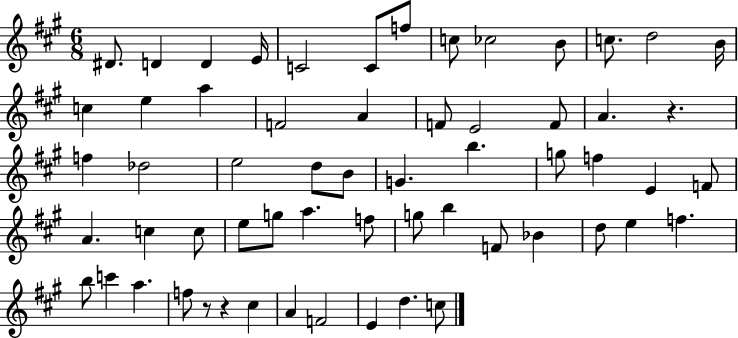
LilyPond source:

{
  \clef treble
  \numericTimeSignature
  \time 6/8
  \key a \major
  dis'8. d'4 d'4 e'16 | c'2 c'8 f''8 | c''8 ces''2 b'8 | c''8. d''2 b'16 | \break c''4 e''4 a''4 | f'2 a'4 | f'8 e'2 f'8 | a'4. r4. | \break f''4 des''2 | e''2 d''8 b'8 | g'4. b''4. | g''8 f''4 e'4 f'8 | \break a'4. c''4 c''8 | e''8 g''8 a''4. f''8 | g''8 b''4 f'8 bes'4 | d''8 e''4 f''4. | \break b''8 c'''4 a''4. | f''8 r8 r4 cis''4 | a'4 f'2 | e'4 d''4. c''8 | \break \bar "|."
}